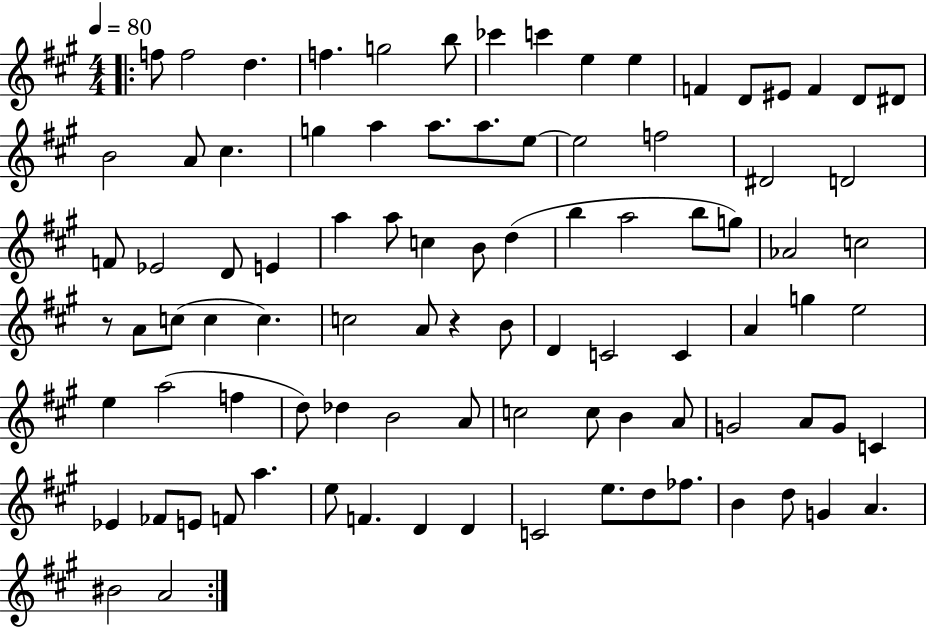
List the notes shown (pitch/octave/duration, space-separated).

F5/e F5/h D5/q. F5/q. G5/h B5/e Cb6/q C6/q E5/q E5/q F4/q D4/e E#4/e F4/q D4/e D#4/e B4/h A4/e C#5/q. G5/q A5/q A5/e. A5/e. E5/e E5/h F5/h D#4/h D4/h F4/e Eb4/h D4/e E4/q A5/q A5/e C5/q B4/e D5/q B5/q A5/h B5/e G5/e Ab4/h C5/h R/e A4/e C5/e C5/q C5/q. C5/h A4/e R/q B4/e D4/q C4/h C4/q A4/q G5/q E5/h E5/q A5/h F5/q D5/e Db5/q B4/h A4/e C5/h C5/e B4/q A4/e G4/h A4/e G4/e C4/q Eb4/q Fb4/e E4/e F4/e A5/q. E5/e F4/q. D4/q D4/q C4/h E5/e. D5/e Fb5/e. B4/q D5/e G4/q A4/q. B#4/h A4/h